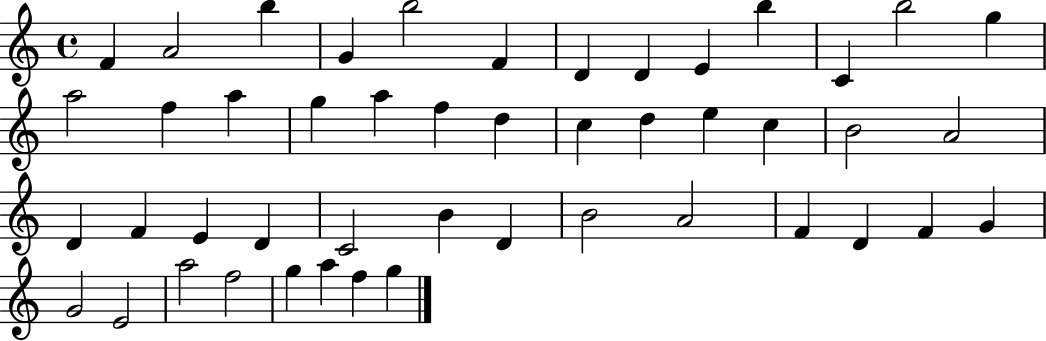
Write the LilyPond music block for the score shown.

{
  \clef treble
  \time 4/4
  \defaultTimeSignature
  \key c \major
  f'4 a'2 b''4 | g'4 b''2 f'4 | d'4 d'4 e'4 b''4 | c'4 b''2 g''4 | \break a''2 f''4 a''4 | g''4 a''4 f''4 d''4 | c''4 d''4 e''4 c''4 | b'2 a'2 | \break d'4 f'4 e'4 d'4 | c'2 b'4 d'4 | b'2 a'2 | f'4 d'4 f'4 g'4 | \break g'2 e'2 | a''2 f''2 | g''4 a''4 f''4 g''4 | \bar "|."
}